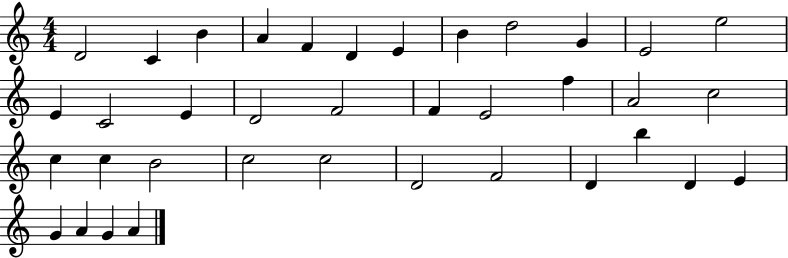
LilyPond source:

{
  \clef treble
  \numericTimeSignature
  \time 4/4
  \key c \major
  d'2 c'4 b'4 | a'4 f'4 d'4 e'4 | b'4 d''2 g'4 | e'2 e''2 | \break e'4 c'2 e'4 | d'2 f'2 | f'4 e'2 f''4 | a'2 c''2 | \break c''4 c''4 b'2 | c''2 c''2 | d'2 f'2 | d'4 b''4 d'4 e'4 | \break g'4 a'4 g'4 a'4 | \bar "|."
}